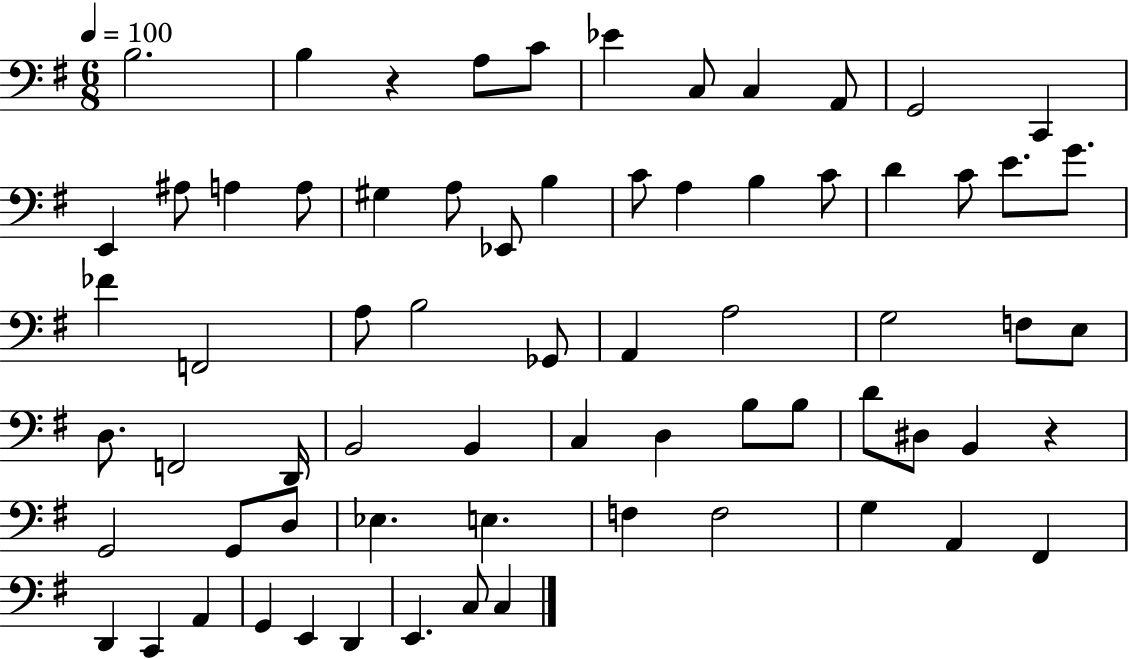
{
  \clef bass
  \numericTimeSignature
  \time 6/8
  \key g \major
  \tempo 4 = 100
  b2. | b4 r4 a8 c'8 | ees'4 c8 c4 a,8 | g,2 c,4 | \break e,4 ais8 a4 a8 | gis4 a8 ees,8 b4 | c'8 a4 b4 c'8 | d'4 c'8 e'8. g'8. | \break fes'4 f,2 | a8 b2 ges,8 | a,4 a2 | g2 f8 e8 | \break d8. f,2 d,16 | b,2 b,4 | c4 d4 b8 b8 | d'8 dis8 b,4 r4 | \break g,2 g,8 d8 | ees4. e4. | f4 f2 | g4 a,4 fis,4 | \break d,4 c,4 a,4 | g,4 e,4 d,4 | e,4. c8 c4 | \bar "|."
}